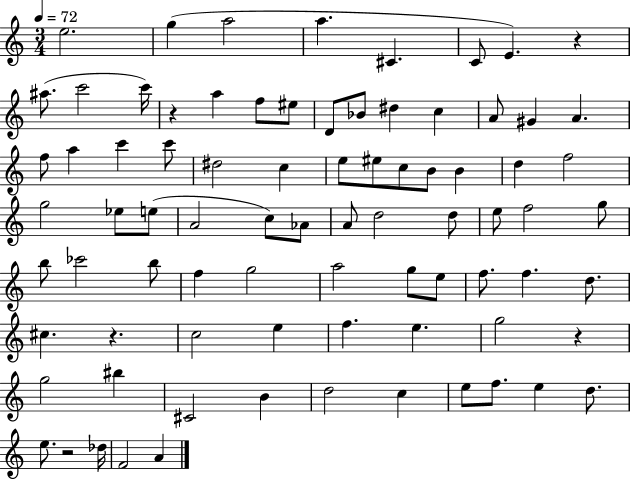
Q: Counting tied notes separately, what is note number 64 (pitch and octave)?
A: B#5